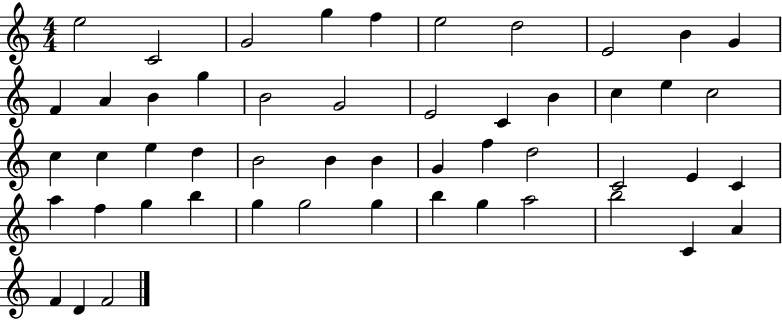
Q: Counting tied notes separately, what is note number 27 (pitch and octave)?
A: B4